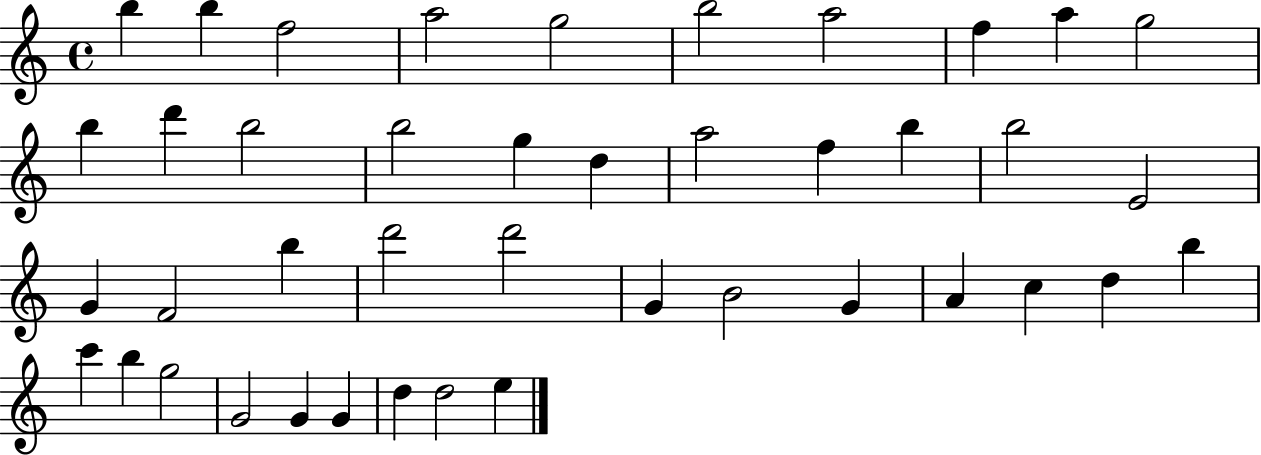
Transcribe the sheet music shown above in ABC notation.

X:1
T:
M:C
L:1/8
K:C
b2 b2 f4 | a4 g4 | b4 a4 | f2 a2 g4 |
b2 d'2 b4 | b4 g2 d2 | a4 f2 b2 | b4 E4 |
G2 F4 b2 | d'4 d'4 | G2 B4 G2 | A2 c2 d2 b2 |
c'2 b2 g4 | G4 G2 G2 | d2 d4 e2 |]